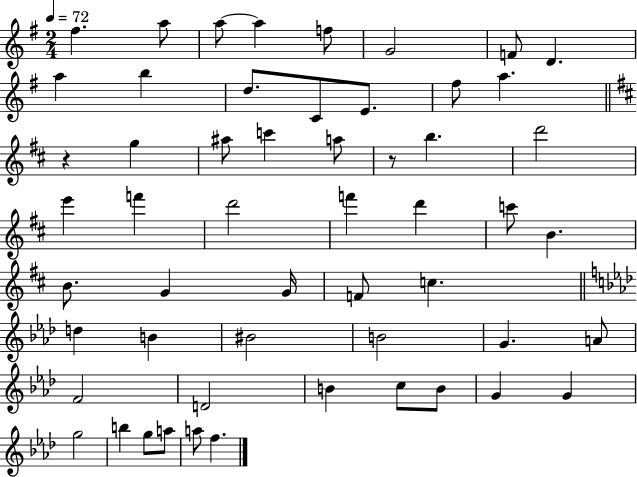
F#5/q. A5/e A5/e A5/q F5/e G4/h F4/e D4/q. A5/q B5/q D5/e. C4/e E4/e. F#5/e A5/q. R/q G5/q A#5/e C6/q A5/e R/e B5/q. D6/h E6/q F6/q D6/h F6/q D6/q C6/e B4/q. B4/e. G4/q G4/s F4/e C5/q. D5/q B4/q B#4/h B4/h G4/q. A4/e F4/h D4/h B4/q C5/e B4/e G4/q G4/q G5/h B5/q G5/e A5/e A5/e F5/q.